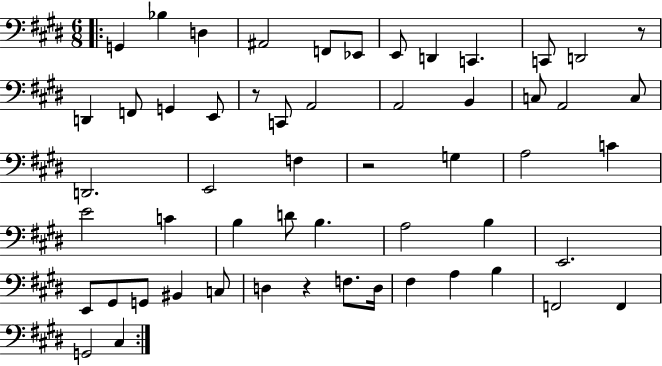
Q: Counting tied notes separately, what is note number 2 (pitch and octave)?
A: Bb3